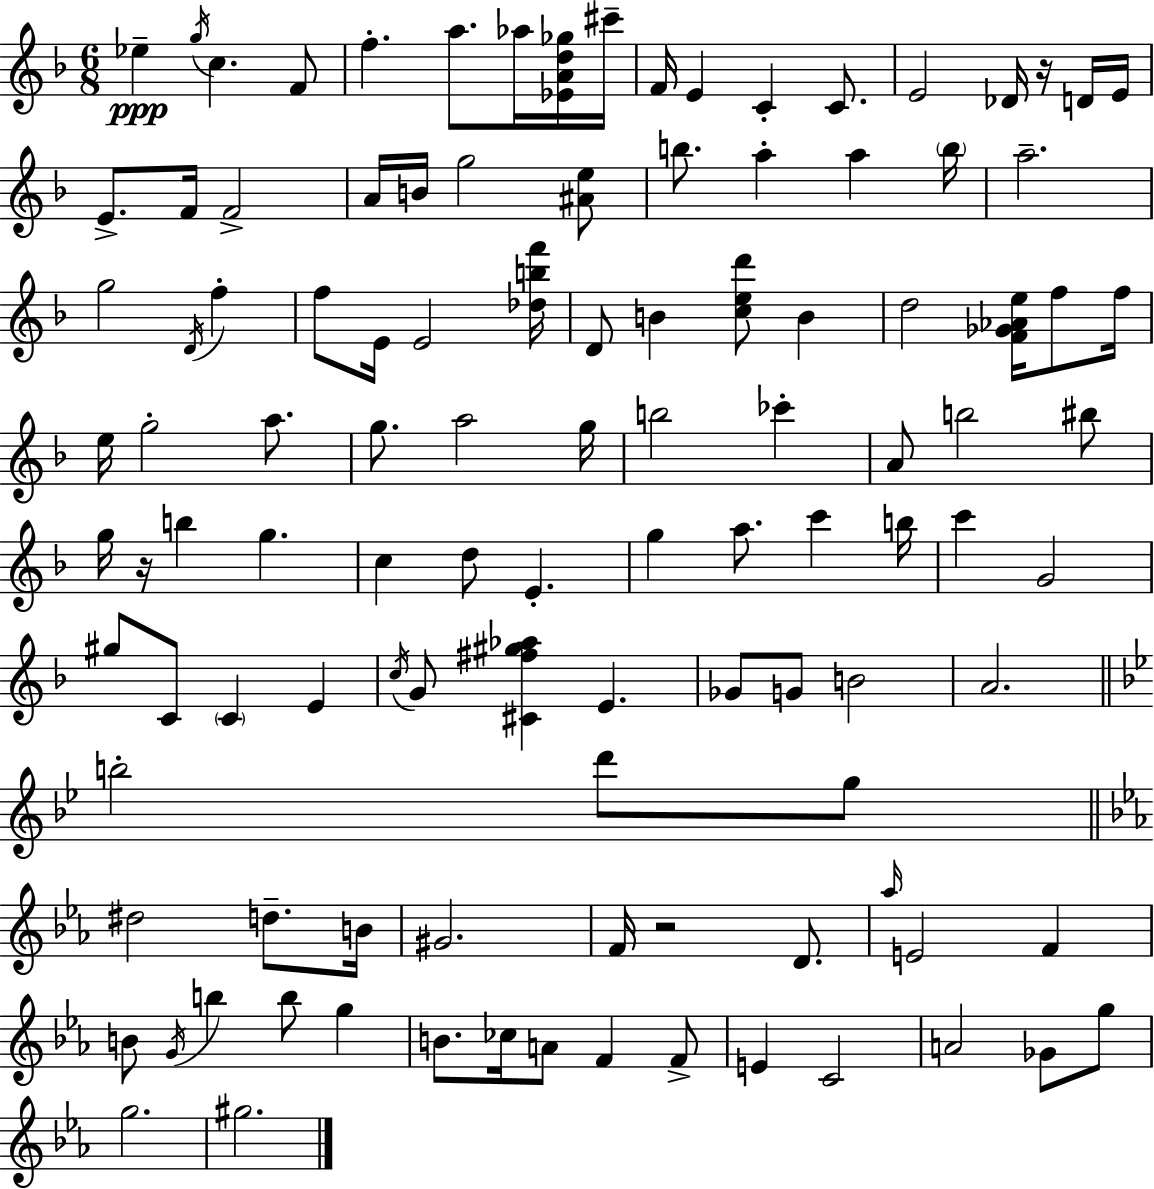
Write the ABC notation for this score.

X:1
T:
M:6/8
L:1/8
K:F
!ppp!!tenuto!_e2 {/g/2} c3 F | .f3 a3/2 _a/2 [_E=Ad_g]/2 !tenuto!^c'/2 | F/2 E2 .C2 C3/2 | E4 _D/2 z/2 =D/2 E/2 |
!accent!E3/2 F/2 !accent!F4 | A/2 =B/2 g4 [^Ae] | =b3/2 .a2 a2 =b/2 | !tenuto!a6 |
g4 {/D/2} .f2 | f E/2 E4 [_d=bf']/2 | D =B2 [ced'] =B2 | d4 [F_G_Ae]/2 f f/2 |
e/2 .g4 a3/2 | g3/2 a4 g/2 | =b4 ._c'2 | A =b4 ^b |
g/2 z/2 =b2 g3 | c2 d .E3 | g2 a3/2 c'2 =b/2 | c'2 G4 |
^g C C2 E2 | {/c/2} G [^C^f^g_a]2 E3 | _G =G =B4 | A6 ||
K:Bb
.=b4 d' g ||
K:Eb
^d4 !tenuto!=d3/2 =B/2 | ^G6 | F/2 z4 D3/2 | {a/2} =E4 F2 |
=B {/G/2} =b2 =b g2 | =B3/2 _c/2 =A F2 !accent!F | =E2 C4 | =A4 _G =g |
g6 | ^g6 |]